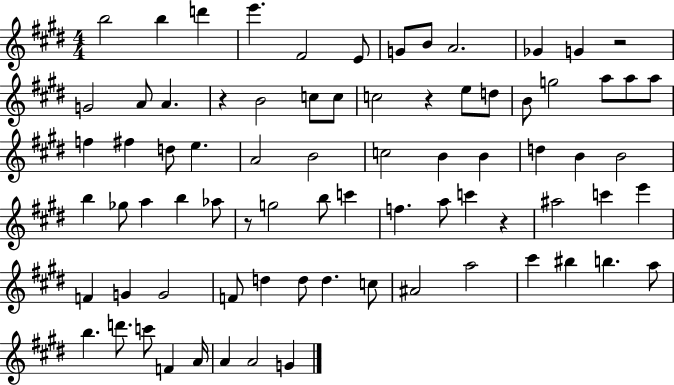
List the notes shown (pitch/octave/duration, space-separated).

B5/h B5/q D6/q E6/q. F#4/h E4/e G4/e B4/e A4/h. Gb4/q G4/q R/h G4/h A4/e A4/q. R/q B4/h C5/e C5/e C5/h R/q E5/e D5/e B4/e G5/h A5/e A5/e A5/e F5/q F#5/q D5/e E5/q. A4/h B4/h C5/h B4/q B4/q D5/q B4/q B4/h B5/q Gb5/e A5/q B5/q Ab5/e R/e G5/h B5/e C6/q F5/q. A5/e C6/q R/q A#5/h C6/q E6/q F4/q G4/q G4/h F4/e D5/q D5/e D5/q. C5/e A#4/h A5/h C#6/q B#5/q B5/q. A5/e B5/q. D6/e. C6/e F4/q A4/s A4/q A4/h G4/q